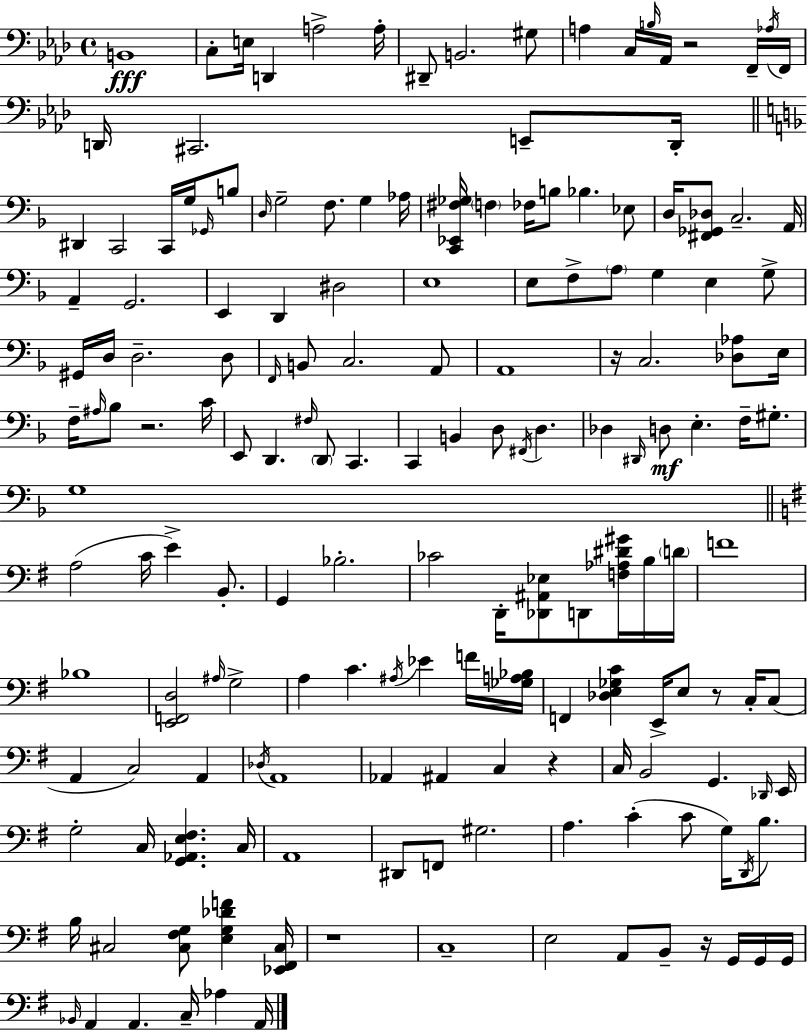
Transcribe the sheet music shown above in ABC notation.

X:1
T:
M:C
L:1/8
K:Fm clef=bass
!fff!=B,,8 | .C, =E,/2 =D,,2 !accent!=A,4 .=A,/2 | !tenuto!^D,, =B,,6 ^G, | =A,2 C,/2 {=B,/2} _A,,/2 z4 !tenuto!F,,/2 {/_A,/2} F,,/2 |
=D,,/2 ^C,,6 !tenuto!=E,, .=D,,/2 ||
K:F clef=bass
^D,,2 C,,4 C,,/2 G,/2 {_G,,/2} =B, | {D,/2} !tenuto!G,4 F,3/2 G,2 _A,/2 | [C,,_E,,^F,_G,]/2 =F,2 _F,/2 =B, _B,3 _E, | D,/2 [^F,,_G,,_D,] !tenuto!C,6 A,,/2 |
!tenuto!A,,2 G,,6 | E,,2 D,,2 ^D,4 | E,8 | E, !accent!F, A, G,2 E,2 !accent!G, |
^G,,/2 D,/2 !tenuto!D,6 D, | {F,,/2} =B,, C,6 A,, | A,,8 | z/2 C,6 [_D,_A,] E,/2 |
!tenuto!F,/2 {^A,/2} B, z6 C/2 | E,, D,,3 {^F,/2} D,, C,,3 | C,,2 =B,,2 D, {/^F,,/2} D,3 | _D,2 {^D,,/2} !mf!=D, .E,3 !tenuto!F,/2 .^G,3/2 |
G,8 ||
K:G clef=bass
(A,4 C/2 !accent!E2) .B,,3/2 | G,,2 ._B,6 | _C4 .D,,/2 [_D,,^A,,_E,] =D,, [=F,_A,^D^G]/2 B,/2 =D/2 | =F8 |
_B,8 | [E,,=F,,D,]4 {^A,/2} !accent!G,4 | A,2 C3 {/^A,/2} _E2 =F/2 [_G,=A,_B,]/2 | =F,,2 [_D,E,_G,C]2 !accent!E,,/2 E, z .C,/2 (C, |
A,,2 C,4) A,,2 | {/_D,/2} A,,8 | _A,,2 ^A,,2 C,2 z2 | C,/2 B,,4 G,,3 {_D,,/2} E,,/2 |
.G,4 C,/2 [G,,_A,,E,F,]3 C,/2 | A,,8 | ^D,, =F,, ^G,6 | A,3 (.C2 C G,/2) {/D,,/2} B,3/2 |
B,/2 ^C,4 [^C,F,G,] [E,G,_D=F]2 [_E,,^F,,^C,]/2 | z8 | !tenuto!C,8 | E,4 A,, !tenuto!B,, z/2 G,,/2 G,,/2 G,,/2 |
{_B,,/2} A,,2 A,,3 !tenuto!C,/2 _A,2 =A,,/2 |]